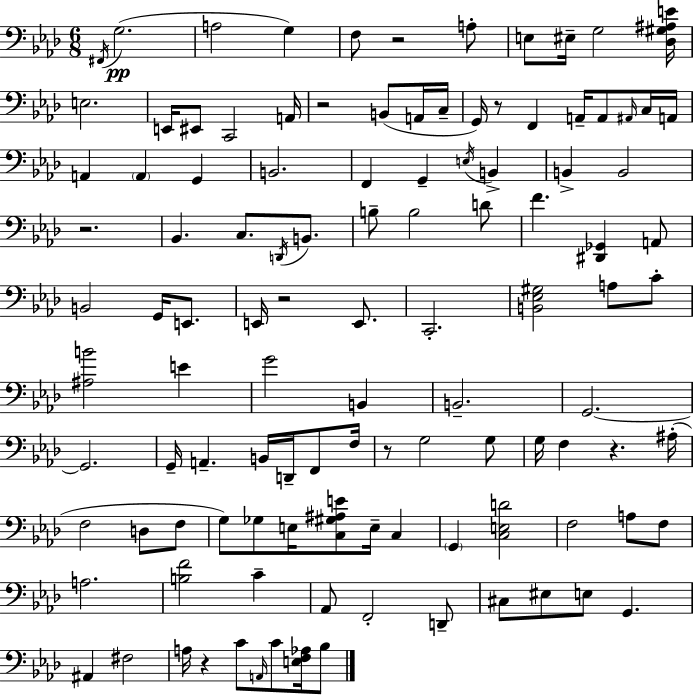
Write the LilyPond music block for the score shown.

{
  \clef bass
  \numericTimeSignature
  \time 6/8
  \key f \minor
  \acciaccatura { fis,16 }(\pp g2. | a2 g4) | f8 r2 a8-. | e8 eis16-- g2 <des gis ais e'>16 | \break e2. | e,16 eis,8 c,2 a,16 | r2 b,8( a,16 c16-- | g,16) r8 f,4 a,16-- a,8 \grace { ais,16 } c16 a,16 | \break a,4 \parenthesize a,4 g,4 | b,2. | f,4 g,4-- \acciaccatura { e16 } b,4-> | b,4-> b,2 | \break r2. | bes,4. c8. \acciaccatura { d,16 } b,8. | b8-- b2 d'8 | f'4. <dis, ges,>4 a,8 | \break b,2 g,16 e,8. | e,16 r2 e,8. | c,2.-. | <b, ees gis>2 a8 c'8-. | \break <ais b'>2 e'4 | g'2 b,4 | b,2.-- | g,2.~ | \break g,2. | g,16-- a,4.-- b,16 d,16-- f,8 f16 | r8 g2 g8 | g16 f4 r4. ais16-.( | \break f2 d8 f8 | g8) ges8 e16 <c gis ais e'>8 e16-- c4 | \parenthesize g,4 <c e d'>2 | f2 a8 f8 | \break a2. | <b f'>2 c'4-- | aes,8 f,2-. d,8-- | cis8 eis8 e8 g,4. | \break ais,4 fis2 | a16 r4 c'8 \grace { a,16 } c'8 <e f aes>16 bes8 | \bar "|."
}